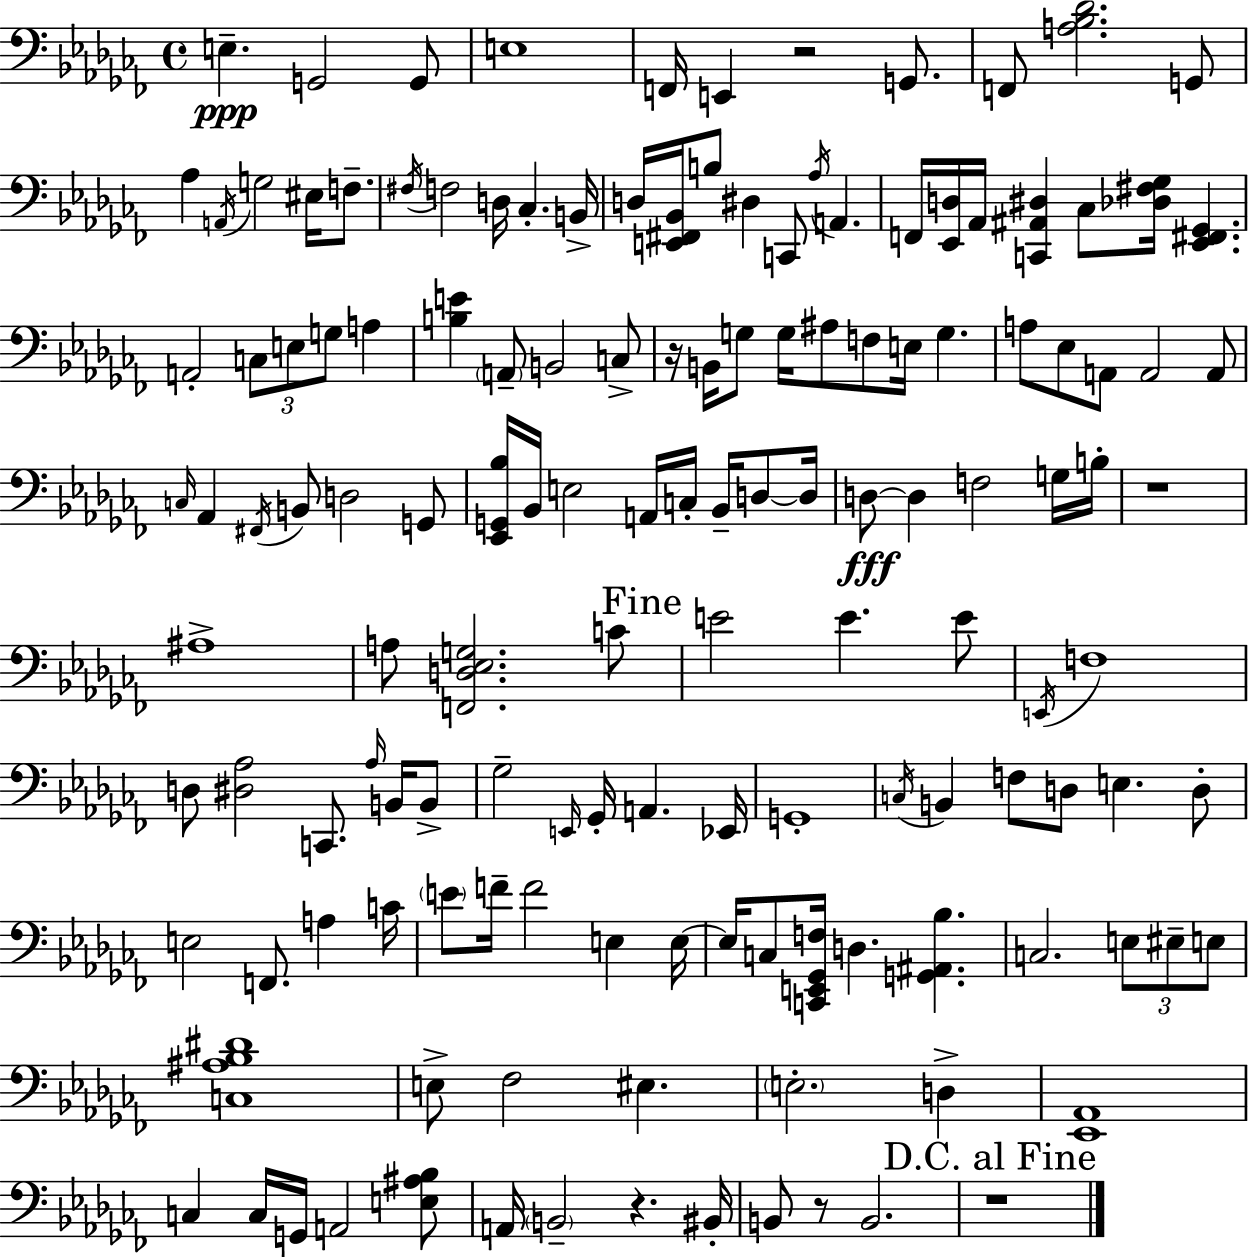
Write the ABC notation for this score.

X:1
T:
M:C
L:1/8
K:Abm clef=bass
!ppp!!tenuto!=E,3 =G,,4 =G,, | =E,8 | =F,,/2 =E,,2 z4 =G,,3/2 | =F,, [=A,B,D]6 =G,, |
A,2 {/=A,,/2} =G,4 ^E,/2 !tenuto!=F,3/2 | {/^F,/2} =F,4 =D,/2 .C,3 !accent!=B,,/2 | =D,/2 [=E,,^F,,B,,]/2 =B, ^D,2 =C,, {/A,/2} =A,,3 | =F,,/2 [E,,=D,]/2 A,,/2 [=C,,^A,,^D,]2 _C, [_D,^F,G,]/2 [E,,^F,,G,,]3 |
.=A,,4 (3=C, =E, =G, =A,2 | [=B,=E]2 !tenuto!=A,, =B,,4 !accent!=C, | z/2 =B,,/2 =G, =G,/2 ^A, =F, =E,/2 =G,3 | =A, E, =A,, =A,,4 =A,, |
{=C,/2} A,,2 {/^F,,/2} =B,, =D,4 =G,, | [E,,=G,,B,]/2 B,,/2 =E,4 =A,,/2 .=C,/2 !tenuto!B,,/2 =D,- =D,/2 | !fff!=D,- =D,2 =F,4 =G,/2 .=B,/2 | z8 |
!accent!^A,8 | =A, [=F,,=D,E,=G,]6 =C "^Fine"| =E4 =E3 =E | {/=E,,/2} =F,8 |
=D, [^D,A,]4 =C,,3/2 {A,/2} =B,,/2 !accent!=B,, | !tenuto!G,4 {=E,,/2} .G,,/2 =A,,3 _E,,/2 | .=G,,8 | {/=C,/2} =B,,2 =F, =D, =E,3 .=D, |
=E,4 =F,,3/2 =A,2 =C/2 | =E !tenuto!=F/2 =F4 =E,2 =E,/2- | =E,/2 =C, [=C,,=E,,G,,=F,]/2 =D,3 [=G,,^A,,B,]3 | =C,6 (3=E, !tenuto!^E, =E, |
[=C,^A,B,^D]8 | !accent!=E, F,4 ^E,3 | .=E,6 !accent!=D,2 | [E,,A,,]8 |
=C,2 =C,/2 =G,,/2 =A,,4 [=E,^A,B,] | =A,,/2 !tenuto!=B,,4 z3 .^B,,/2 | =B,, z =B,,6 | z8 "^D.C. al Fine"|]